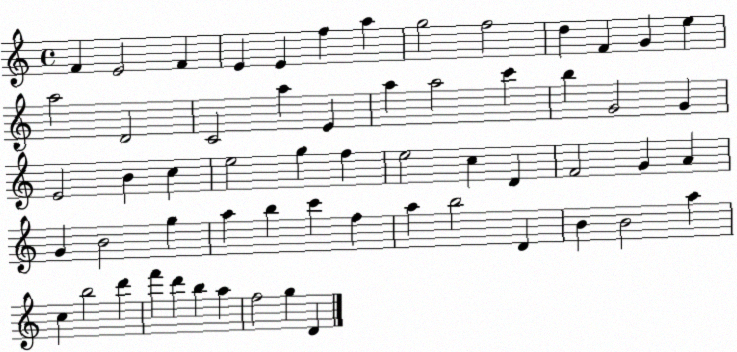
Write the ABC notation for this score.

X:1
T:
M:C
L:1/8
K:C
F2 E4 F2 | E2 E2 f2 a2 | g4 f4 | d2 F2 G2 e2 |
a4 D4 | C4 a2 E2 | a2 a4 c'2 | b2 G4 G2 |
E4 B2 c2 | e4 g2 f2 | e4 c2 D2 | F4 G2 A2 |
G2 B4 g2 | a2 b2 c'2 f2 | a2 b4 D2 | B2 B4 a2 |
c2 b4 d'2 | f'2 d'2 b2 a2 | f4 g2 D2 |]